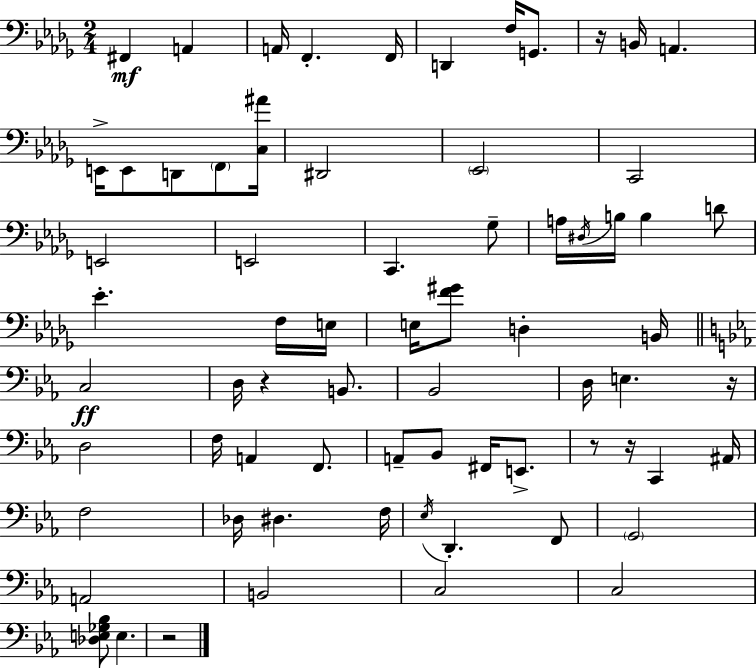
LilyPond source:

{
  \clef bass
  \numericTimeSignature
  \time 2/4
  \key bes \minor
  fis,4\mf a,4 | a,16 f,4.-. f,16 | d,4 f16 g,8. | r16 b,16 a,4. | \break e,16-> e,8 d,8 \parenthesize f,8 <c ais'>16 | dis,2 | \parenthesize ees,2 | c,2 | \break e,2 | e,2 | c,4. ges8-- | a16 \acciaccatura { dis16 } b16 b4 d'8 | \break ees'4.-. f16 e16 | e16 <f' gis'>8 d4-. b,16 | \bar "||" \break \key ees \major c2\ff | d16 r4 b,8. | bes,2 | d16 e4. r16 | \break d2 | f16 a,4 f,8. | a,8-- bes,8 fis,16 e,8.-> | r8 r16 c,4 ais,16 | \break f2 | des16 dis4. f16 | \acciaccatura { ees16 } d,4.-. f,8 | \parenthesize g,2 | \break a,2 | b,2 | c2 | c2 | \break <des e ges bes>8 e4. | r2 | \bar "|."
}